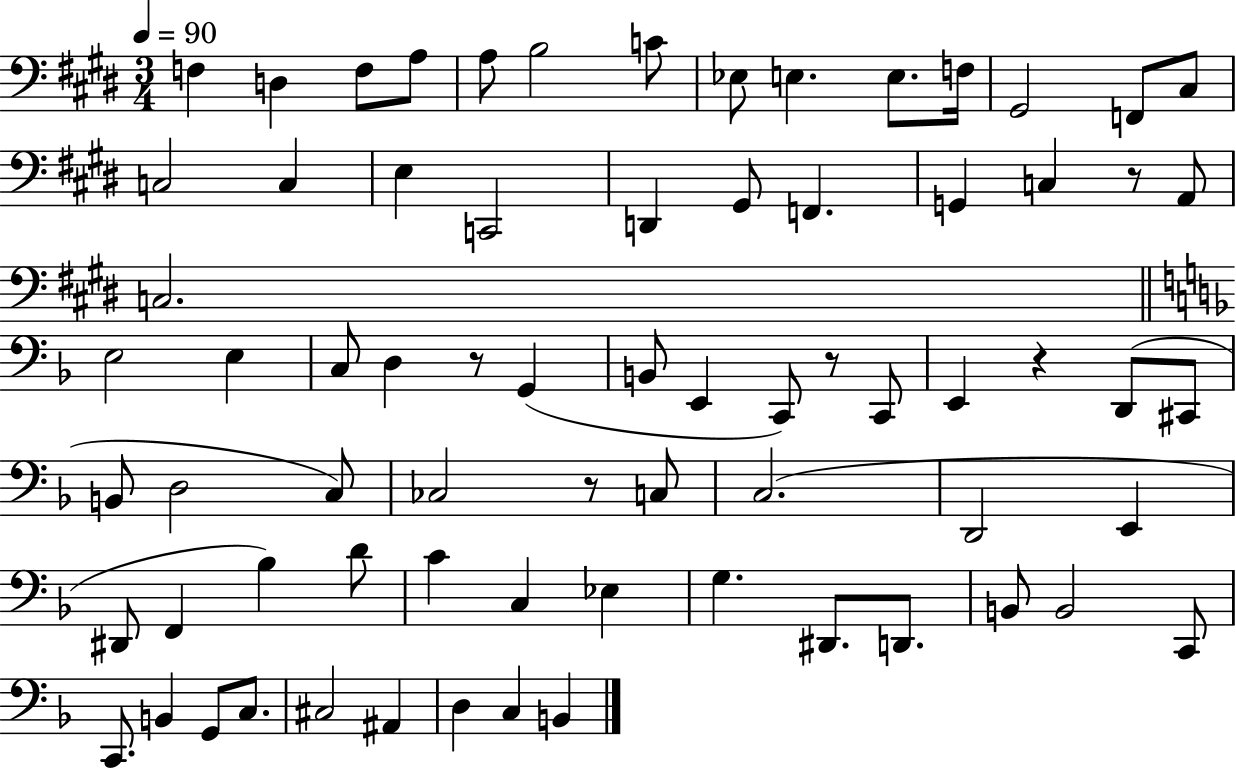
{
  \clef bass
  \numericTimeSignature
  \time 3/4
  \key e \major
  \tempo 4 = 90
  f4 d4 f8 a8 | a8 b2 c'8 | ees8 e4. e8. f16 | gis,2 f,8 cis8 | \break c2 c4 | e4 c,2 | d,4 gis,8 f,4. | g,4 c4 r8 a,8 | \break c2. | \bar "||" \break \key d \minor e2 e4 | c8 d4 r8 g,4( | b,8 e,4 c,8) r8 c,8 | e,4 r4 d,8( cis,8 | \break b,8 d2 c8) | ces2 r8 c8 | c2.( | d,2 e,4 | \break dis,8 f,4 bes4) d'8 | c'4 c4 ees4 | g4. dis,8. d,8. | b,8 b,2 c,8 | \break c,8. b,4 g,8 c8. | cis2 ais,4 | d4 c4 b,4 | \bar "|."
}